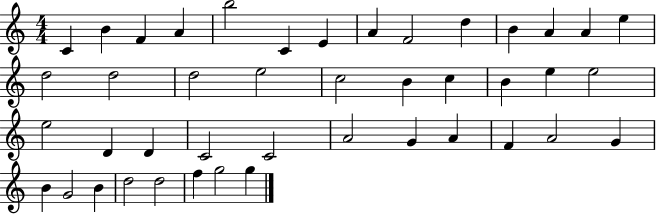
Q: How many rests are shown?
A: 0